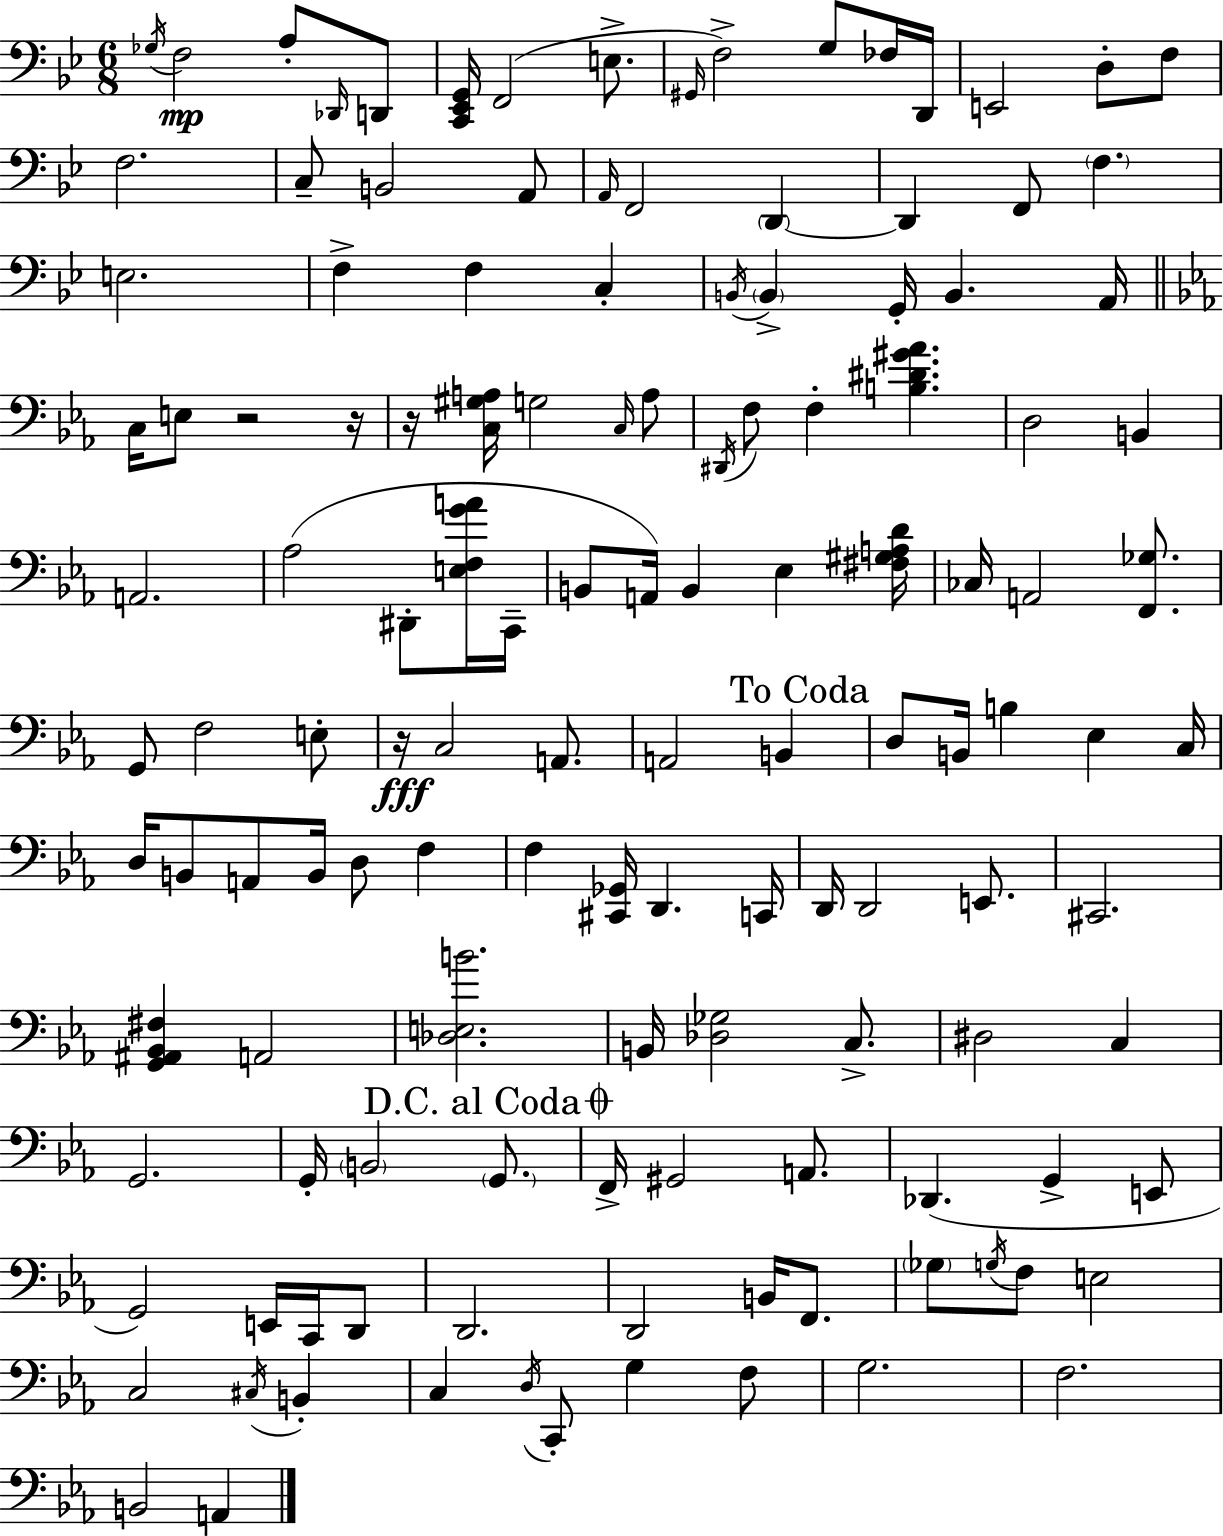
X:1
T:
M:6/8
L:1/8
K:Gm clef=bass
{/_G,/2} !mp!F,4 .A, {_D,,/2} =D,, | [C,,E,,G,,]/2 (F,,4 !accent!=E,3/2 | {^G,,/2} !accent!F,4) =G, _F,/2 D,,/2 | =E,,4 .D, F, |
F,6 | !tenuto!C, =B,,4 A,, | {A,,/2} F,,4 D,,2- | D,,2 F,, F,3 |
=E,6 | !accent!F,2 F,2 .C,2 | {/=B,,/2} !accent!=B,,2 .G,,/2 =B,,3 A,,/2 ||
K:Eb clef=bass
C,/2 =E, z4 z/2 | z/2 [C,^G,=A,]/2 =G,4 {C,/2} =A, | {/^D,,/2} F, .F,2 [=B,^D^GA]3 | D,4 =B,,2 |
=A,,6 | (A,4 .^D,, [=E,F,G=A]/2 !tenuto!C,,/2 | =B,, =A,,/2) =B,,2 E,2 [^F,^G,=A,D]/2 | _C,/2 =A,,4 [F,,_G,]3/2 |
G,, F,4 .=E, | !fff!z/2 C,4 =A,,3/2 | =A,,4 =B,,2 "^To Coda"| D, =B,,/2 =B,2 E,2 C,/2 |
D,/2 =B,, =A,, =B,,/2 D, F,2 | F,2 [^C,,_G,,]/2 D,,3 =C,,/2 | D,,/2 D,,4 =E,,3/2 | ^C,,6 |
[G,,^A,,B,,^F,]2 =A,,4 | [_D,=E,=B]6 | =B,,/2 [_D,_G,]4 !accent!C,3/2 | ^D,4 C,2 |
G,,6 | .G,,/2 =B,,4 G,,3/2 "^D.C. al Coda"| !coda!!accent!F,,/2 ^G,,4 =A,,3/2 | (_D,,3 !accent!G,,2 =E,, |
G,,4) =E,,/2 C,,/2 D,, | D,,6 | D,,4 =B,,/2 F,,3/2 | _G, {/=G,/2} F, =E,4 |
C,4 {/^C,/2} .=B,,2 | C,2 {/D,/2} .C,, G,2 F, | G,6 | F,6 |
=B,,4 =A,,2 |]